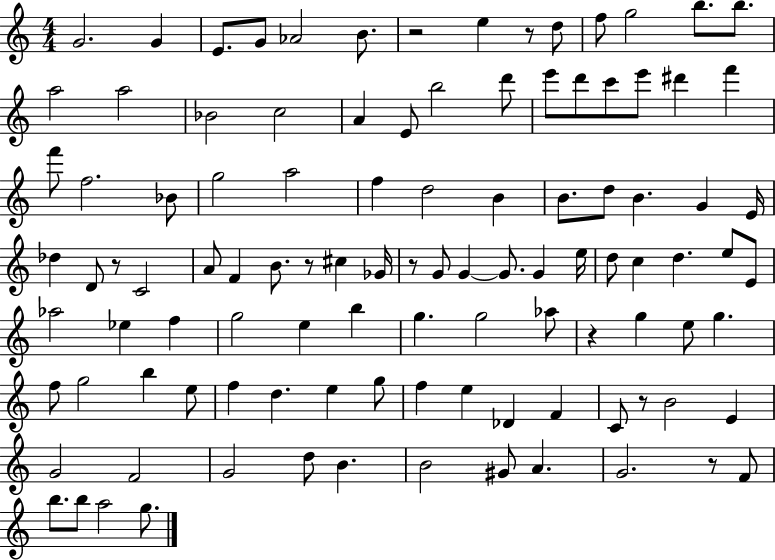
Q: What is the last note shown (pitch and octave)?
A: G5